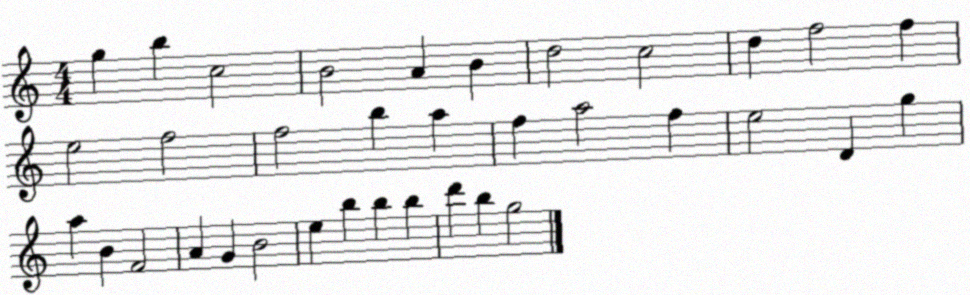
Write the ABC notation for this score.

X:1
T:
M:4/4
L:1/8
K:C
g2 b2 c4 | B4 A2 B2 | d4 c4 | d2 f4 f2 |
e4 f4 | f4 b2 a2 | f2 a4 f2 | e4 D2 g2 |
a2 B2 F4 | A2 G2 B4 | e2 b2 b2 b2 | d'2 b2 g4 |]